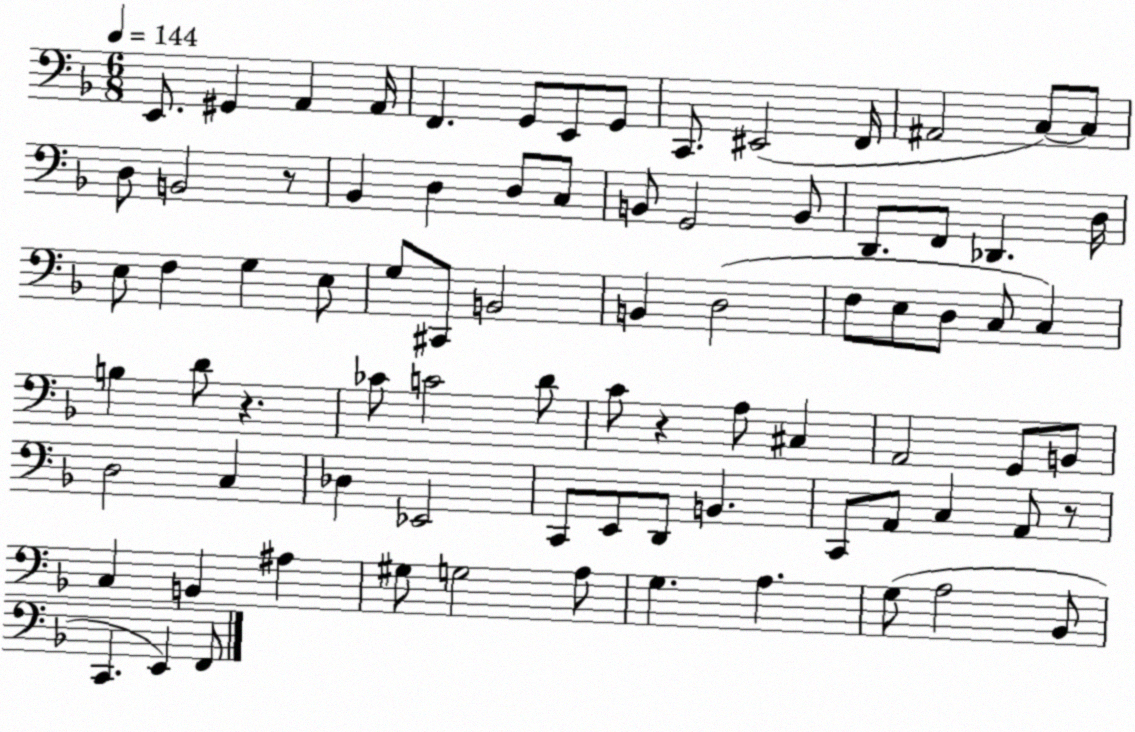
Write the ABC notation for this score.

X:1
T:
M:6/8
L:1/8
Q:1/4=144
K:F clef=bass
E,,3/2 ^G,,2 A,,2 A,,/2 | F,,3 G,, E,, G,, | C,,3/2 (^E,,4 F,,/2 | ^A,,4 C,-) C, |
D, =B,,4 z | B,,2 D,2 D, C, | =B,, G,,4 =B,, | D,,3/2 F,, _D,,3 =D,/2 |
E, F,2 G,2 E, | G, ^C,, =B,,4 | =B,,2 (D,4 | F, E, D, C, C,2) |
=B,2 D z3 | _C =C4 D | C z2 A, ^C,2 | A,,4 G,, =B,, |
D,4 C,2 | _D,2 _E,,4 | C,, E,, D,, =B,,3 | C,, A,, C,2 A,, z |
C,2 =B,,2 ^A,2 | ^G, =G,4 A, | G,3 A,3 | (G, A,4 B,, |
C,,3 E,,2) F,, |]